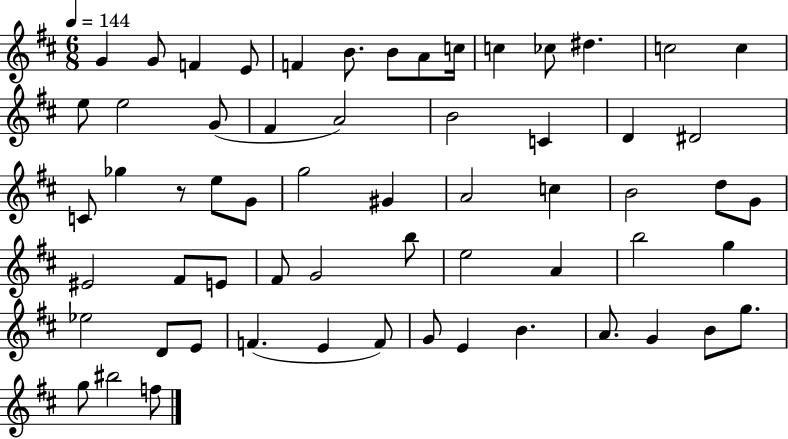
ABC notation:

X:1
T:
M:6/8
L:1/8
Q:1/4=144
K:D
G2 G =F2 E | =F2 B3/2 B A =c/2 | =c2 _c ^d3 | =c4 =c2 |
e e4 (G | F2 A4) | B4 =C2 | D2 ^D4 |
=C _g2 z e =G | g4 ^G2 | A4 =c2 | B4 d G |
^E4 F =E | F G4 b | e4 A2 | b4 g2 |
_e4 D =E | (=F3 E2 =F) | G E2 B3 | A3/2 G2 B g3/2 |
g ^b4 =f |]